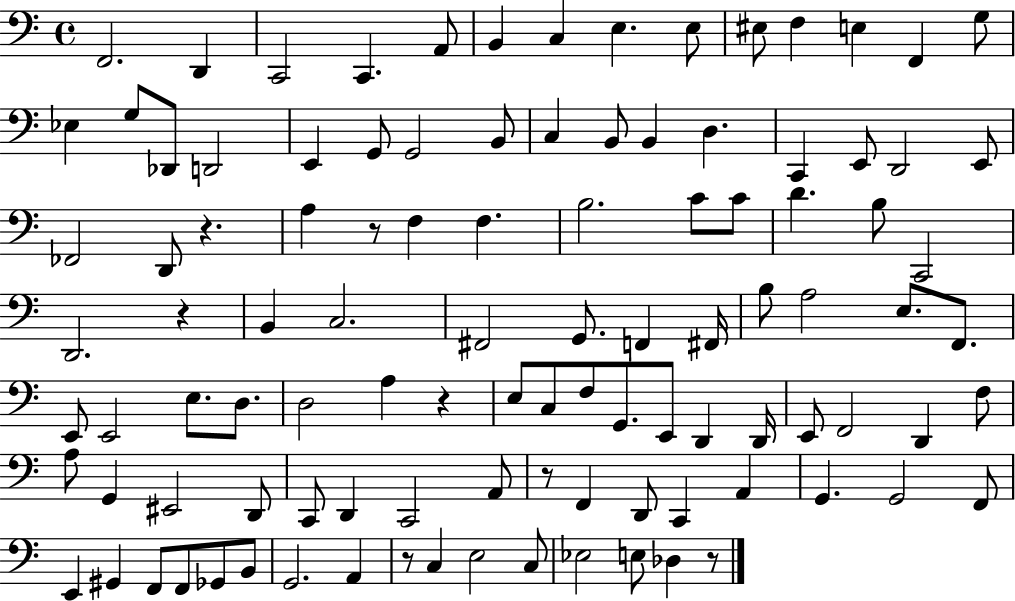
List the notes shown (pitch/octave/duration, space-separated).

F2/h. D2/q C2/h C2/q. A2/e B2/q C3/q E3/q. E3/e E#3/e F3/q E3/q F2/q G3/e Eb3/q G3/e Db2/e D2/h E2/q G2/e G2/h B2/e C3/q B2/e B2/q D3/q. C2/q E2/e D2/h E2/e Fb2/h D2/e R/q. A3/q R/e F3/q F3/q. B3/h. C4/e C4/e D4/q. B3/e C2/h D2/h. R/q B2/q C3/h. F#2/h G2/e. F2/q F#2/s B3/e A3/h E3/e. F2/e. E2/e E2/h E3/e. D3/e. D3/h A3/q R/q E3/e C3/e F3/e G2/e. E2/e D2/q D2/s E2/e F2/h D2/q F3/e A3/e G2/q E#2/h D2/e C2/e D2/q C2/h A2/e R/e F2/q D2/e C2/q A2/q G2/q. G2/h F2/e E2/q G#2/q F2/e F2/e Gb2/e B2/e G2/h. A2/q R/e C3/q E3/h C3/e Eb3/h E3/e Db3/q R/e